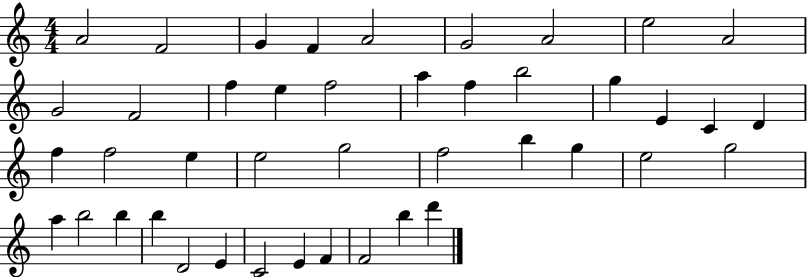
{
  \clef treble
  \numericTimeSignature
  \time 4/4
  \key c \major
  a'2 f'2 | g'4 f'4 a'2 | g'2 a'2 | e''2 a'2 | \break g'2 f'2 | f''4 e''4 f''2 | a''4 f''4 b''2 | g''4 e'4 c'4 d'4 | \break f''4 f''2 e''4 | e''2 g''2 | f''2 b''4 g''4 | e''2 g''2 | \break a''4 b''2 b''4 | b''4 d'2 e'4 | c'2 e'4 f'4 | f'2 b''4 d'''4 | \break \bar "|."
}